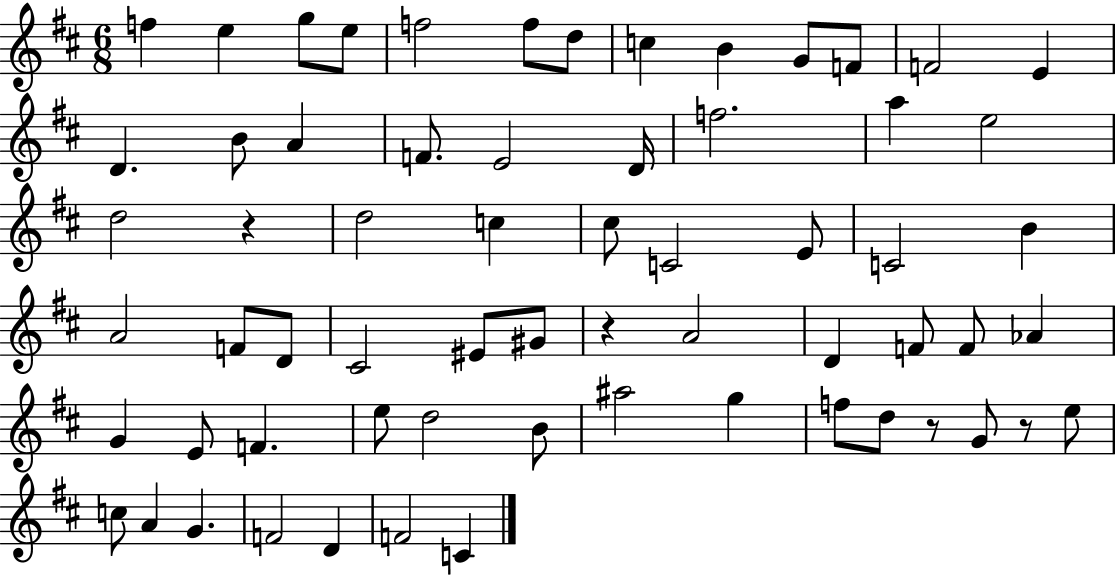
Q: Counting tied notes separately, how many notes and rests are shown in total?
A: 64